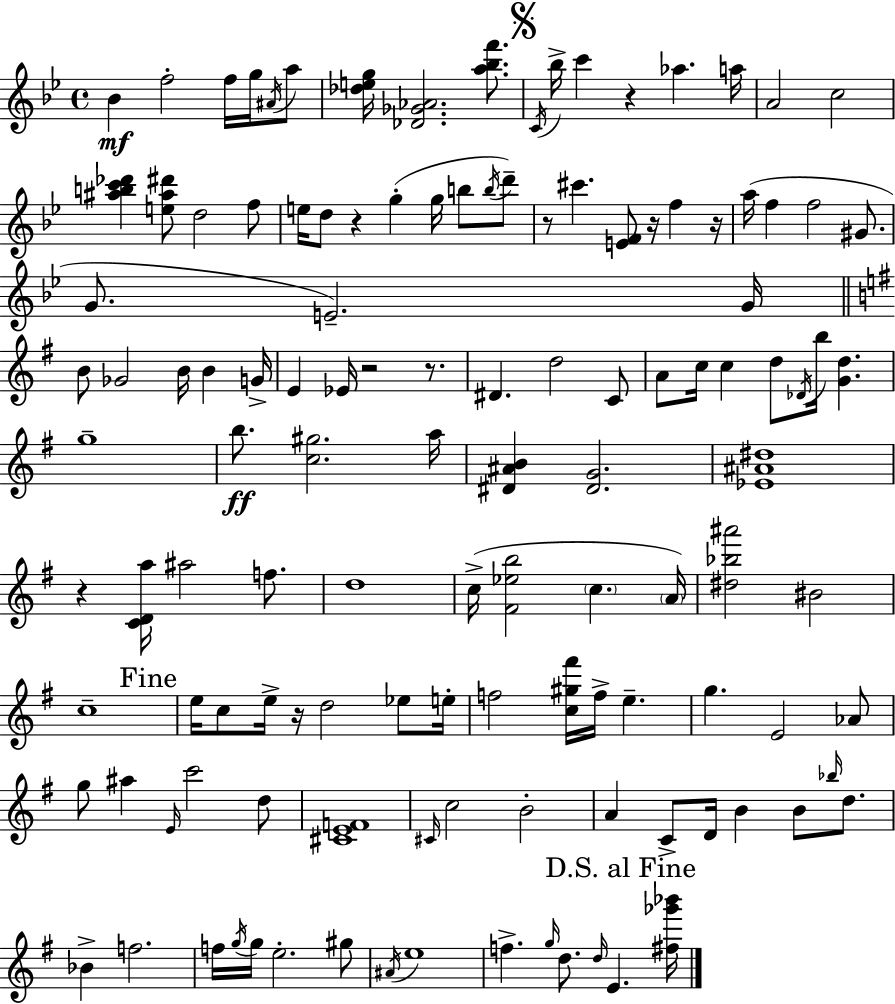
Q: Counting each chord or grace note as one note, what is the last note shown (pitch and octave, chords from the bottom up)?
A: [F#5,Gb6,Bb6]